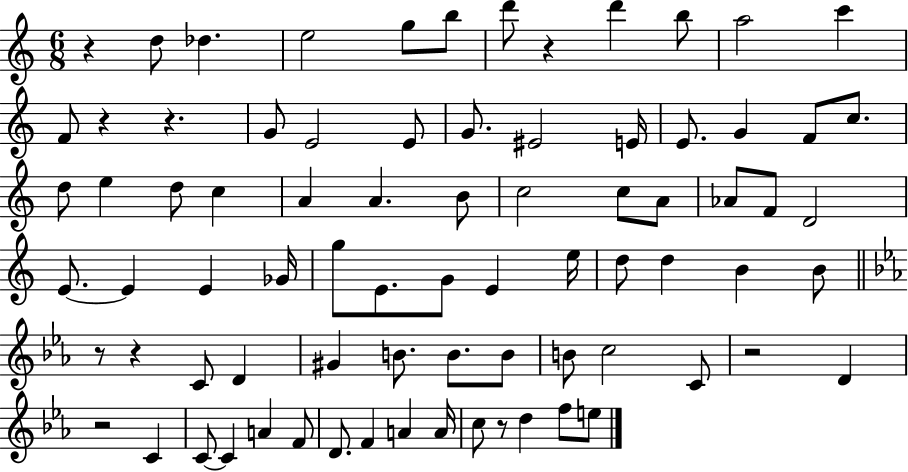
{
  \clef treble
  \numericTimeSignature
  \time 6/8
  \key c \major
  r4 d''8 des''4. | e''2 g''8 b''8 | d'''8 r4 d'''4 b''8 | a''2 c'''4 | \break f'8 r4 r4. | g'8 e'2 e'8 | g'8. eis'2 e'16 | e'8. g'4 f'8 c''8. | \break d''8 e''4 d''8 c''4 | a'4 a'4. b'8 | c''2 c''8 a'8 | aes'8 f'8 d'2 | \break e'8.~ e'4 e'4 ges'16 | g''8 e'8. g'8 e'4 e''16 | d''8 d''4 b'4 b'8 | \bar "||" \break \key ees \major r8 r4 c'8 d'4 | gis'4 b'8. b'8. b'8 | b'8 c''2 c'8 | r2 d'4 | \break r2 c'4 | c'8~ c'4 a'4 f'8 | d'8. f'4 a'4 a'16 | c''8 r8 d''4 f''8 e''8 | \break \bar "|."
}